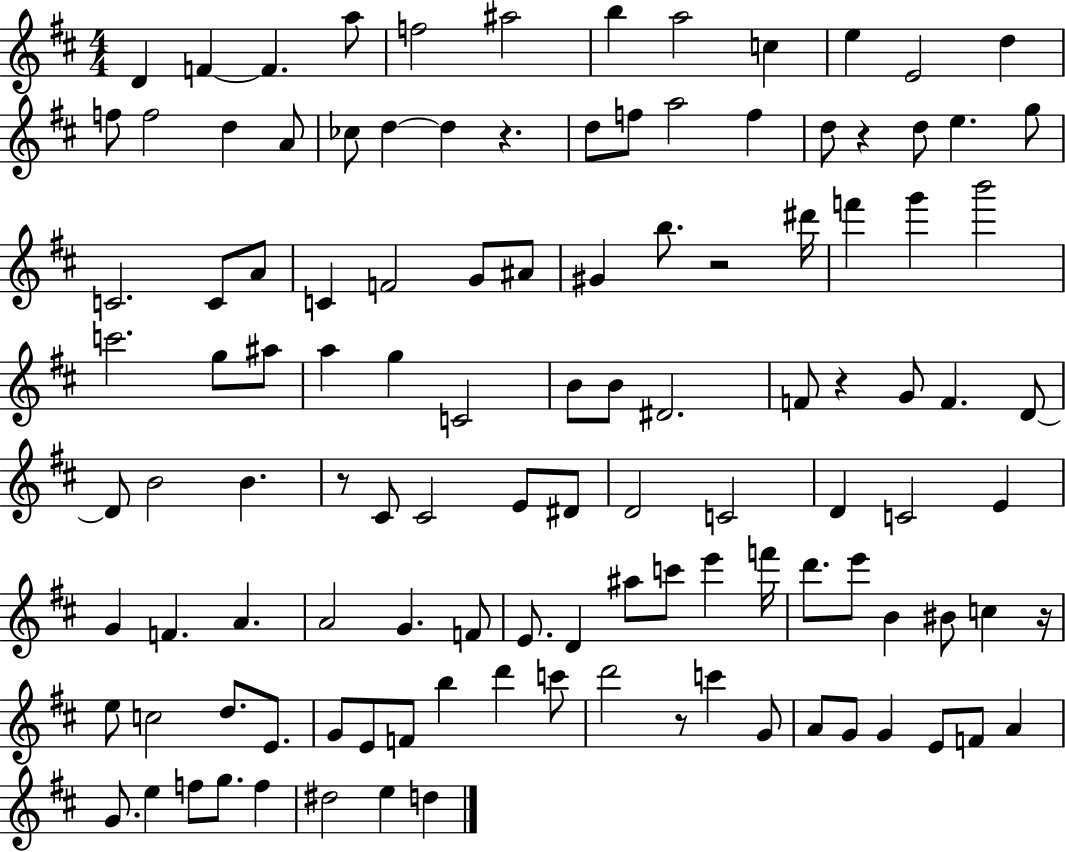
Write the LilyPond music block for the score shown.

{
  \clef treble
  \numericTimeSignature
  \time 4/4
  \key d \major
  d'4 f'4~ f'4. a''8 | f''2 ais''2 | b''4 a''2 c''4 | e''4 e'2 d''4 | \break f''8 f''2 d''4 a'8 | ces''8 d''4~ d''4 r4. | d''8 f''8 a''2 f''4 | d''8 r4 d''8 e''4. g''8 | \break c'2. c'8 a'8 | c'4 f'2 g'8 ais'8 | gis'4 b''8. r2 dis'''16 | f'''4 g'''4 b'''2 | \break c'''2. g''8 ais''8 | a''4 g''4 c'2 | b'8 b'8 dis'2. | f'8 r4 g'8 f'4. d'8~ | \break d'8 b'2 b'4. | r8 cis'8 cis'2 e'8 dis'8 | d'2 c'2 | d'4 c'2 e'4 | \break g'4 f'4. a'4. | a'2 g'4. f'8 | e'8. d'4 ais''8 c'''8 e'''4 f'''16 | d'''8. e'''8 b'4 bis'8 c''4 r16 | \break e''8 c''2 d''8. e'8. | g'8 e'8 f'8 b''4 d'''4 c'''8 | d'''2 r8 c'''4 g'8 | a'8 g'8 g'4 e'8 f'8 a'4 | \break g'8. e''4 f''8 g''8. f''4 | dis''2 e''4 d''4 | \bar "|."
}